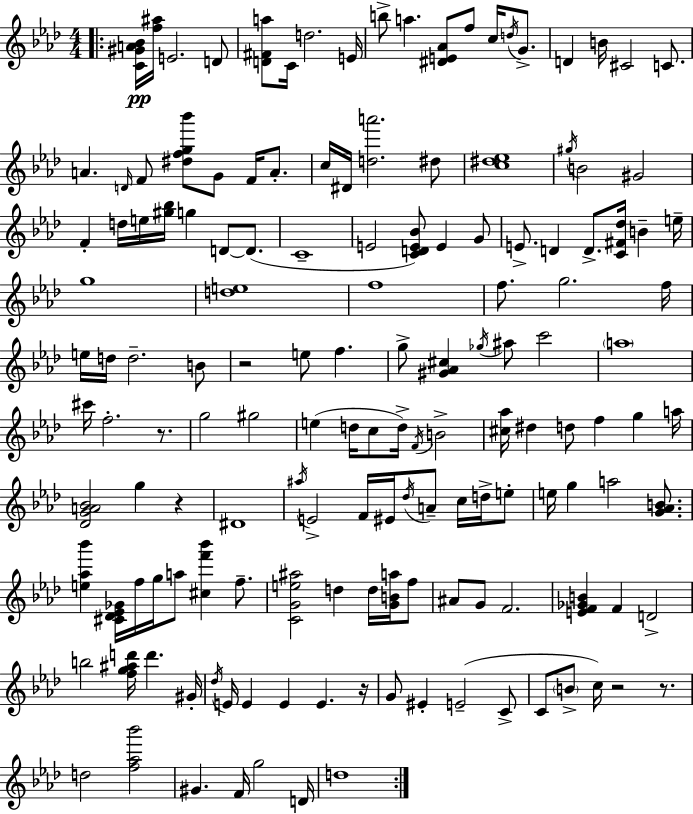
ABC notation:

X:1
T:
M:4/4
L:1/8
K:Fm
|: !pp![C^G=AB]/2 [f^a]/2 =E6 =D | [=D^F=a] C/2 =d6 =E/2 | !accent!=b =a3 [^D=E_A] f c/2 {/=d/2} !accent!G3/2 | =D2 =B/2 ^C4 =C3/2 |
=A3 {=D/2} F [^dfgb'] G F/2 .=A3/2 | c/2 ^D/2 [=d=a']6 ^d | [c^de]8 | {/^g/2} =B4 ^G4 |
.F2 =d/2 =e/2 [^gb]/2 =g2 =D- (=D3/2 | !tenuto!C8 | =E4 [C=D=EB]) =E2 G | !accent!=E3/2 =D2 !accent!=D3/2 [C^F_d]/2 !tenuto!=B2 !tenuto!=e/2 |
g8 | [=d=e]8 | f8 | f3/2 g6 f/2 |
=e/2 =d/2 !tenuto!=d6 =B | z4 =e f3 | !accent!g [^GA^c]2 {/_g/2} ^a =c'4 | =a8 |
^c'/2 .f6 z3/2 | g4 ^g4 | (=e2 =d/2 c !accent!=d/2) {/F/2} !accent!=B4 | [^ca]/2 ^d2 =d f2 g2 =a/2 |
[DG=AB]4 g2 z2 | ^D8 | {/^a/2} !accent!=E4 F/2 ^E/2 {/d/2} !tenuto!=A c/2 !accent!=d/2 .=e | =e/2 g2 =a4 [G_A=B]3/2 |
[=eab']2 [^CD_E_G]/2 f/2 =g/2 =a [^cf'b']2 !tenuto!f3/2 | [CG=e^a]4 =d2 =d/2 [G=B=a]/2 f | ^A G F6 | [=EF_G=B]2 F2 !accent!=D4 |
=b4 [fg^a=d']/2 =d'3 .^G/2 | {/d/2} =E/2 =E2 =E2 =E3 z/2 | G .^E2 (!tenuto!=E4 !accent!C | C !accent!=B c/2) z4 z3/2 |
=d4 [fab']4 | ^G3 F/2 =g4 =D/2 | =d8 :|